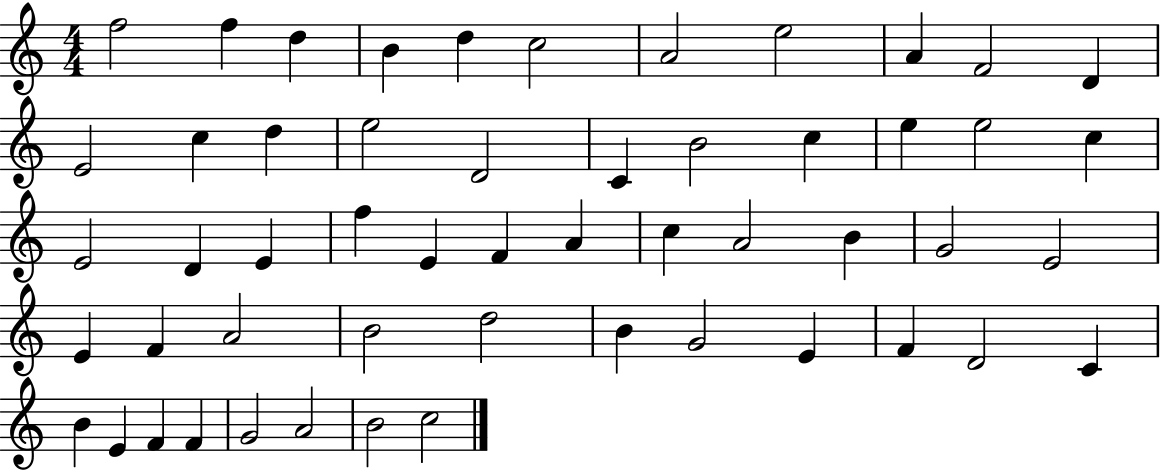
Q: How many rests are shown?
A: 0